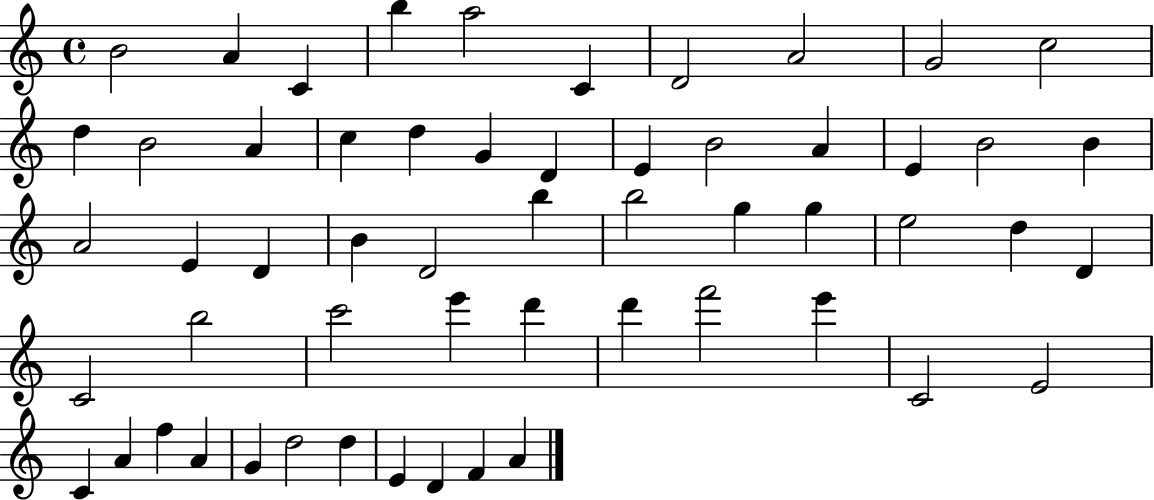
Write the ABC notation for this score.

X:1
T:
M:C
L:1/8
K:C
B4 A2 C2 | b2 a4 C2 | D4 A4 | G4 c4 |
d2 B4 A2 | c2 d2 G2 D2 | E2 B4 A2 | E2 B4 B2 |
A4 E2 D2 | B2 D4 b2 | b4 g2 g2 | e4 d2 D2 |
C4 b4 | c'4 e'2 d'2 | d'2 f'4 e'2 | C4 E4 |
C2 A2 f2 A2 | G2 d4 d2 | E2 D2 F2 A2 |]